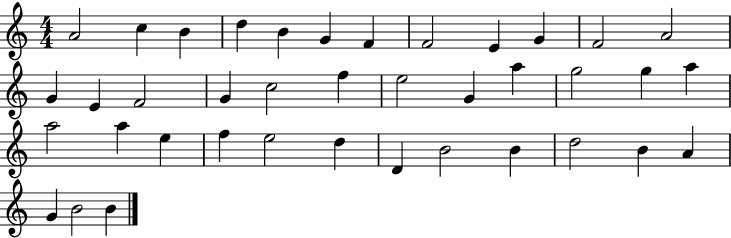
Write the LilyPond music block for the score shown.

{
  \clef treble
  \numericTimeSignature
  \time 4/4
  \key c \major
  a'2 c''4 b'4 | d''4 b'4 g'4 f'4 | f'2 e'4 g'4 | f'2 a'2 | \break g'4 e'4 f'2 | g'4 c''2 f''4 | e''2 g'4 a''4 | g''2 g''4 a''4 | \break a''2 a''4 e''4 | f''4 e''2 d''4 | d'4 b'2 b'4 | d''2 b'4 a'4 | \break g'4 b'2 b'4 | \bar "|."
}